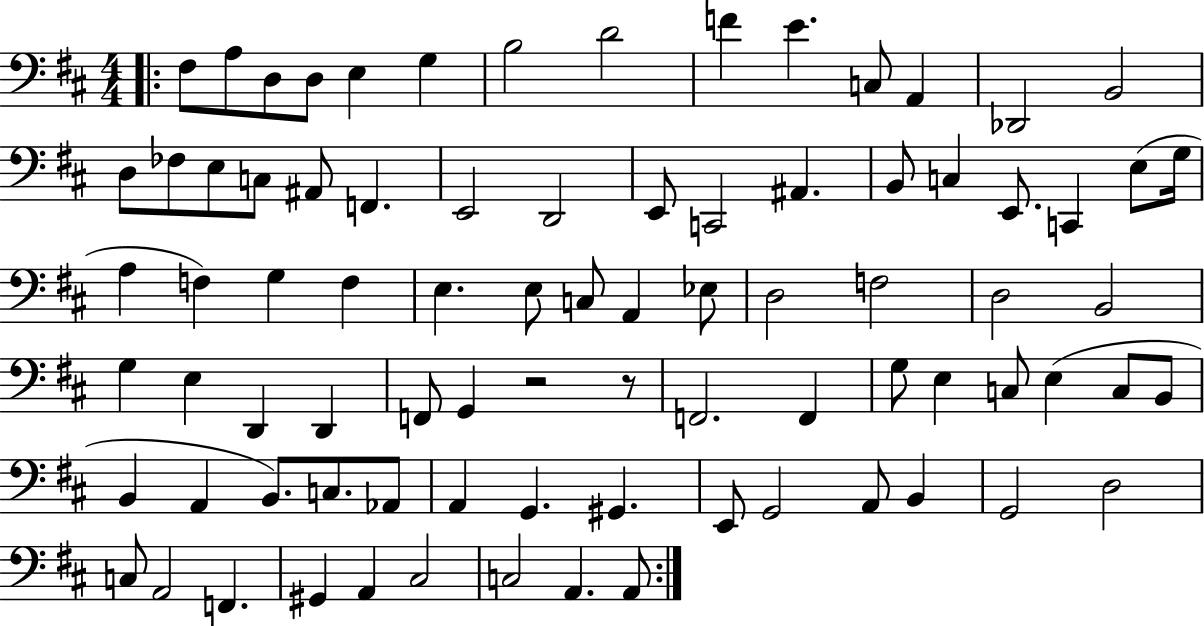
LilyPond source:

{
  \clef bass
  \numericTimeSignature
  \time 4/4
  \key d \major
  \repeat volta 2 { \bar ".|:" fis8 a8 d8 d8 e4 g4 | b2 d'2 | f'4 e'4. c8 a,4 | des,2 b,2 | \break d8 fes8 e8 c8 ais,8 f,4. | e,2 d,2 | e,8 c,2 ais,4. | b,8 c4 e,8. c,4 e8( g16 | \break a4 f4) g4 f4 | e4. e8 c8 a,4 ees8 | d2 f2 | d2 b,2 | \break g4 e4 d,4 d,4 | f,8 g,4 r2 r8 | f,2. f,4 | g8 e4 c8 e4( c8 b,8 | \break b,4 a,4 b,8.) c8. aes,8 | a,4 g,4. gis,4. | e,8 g,2 a,8 b,4 | g,2 d2 | \break c8 a,2 f,4. | gis,4 a,4 cis2 | c2 a,4. a,8 | }
}